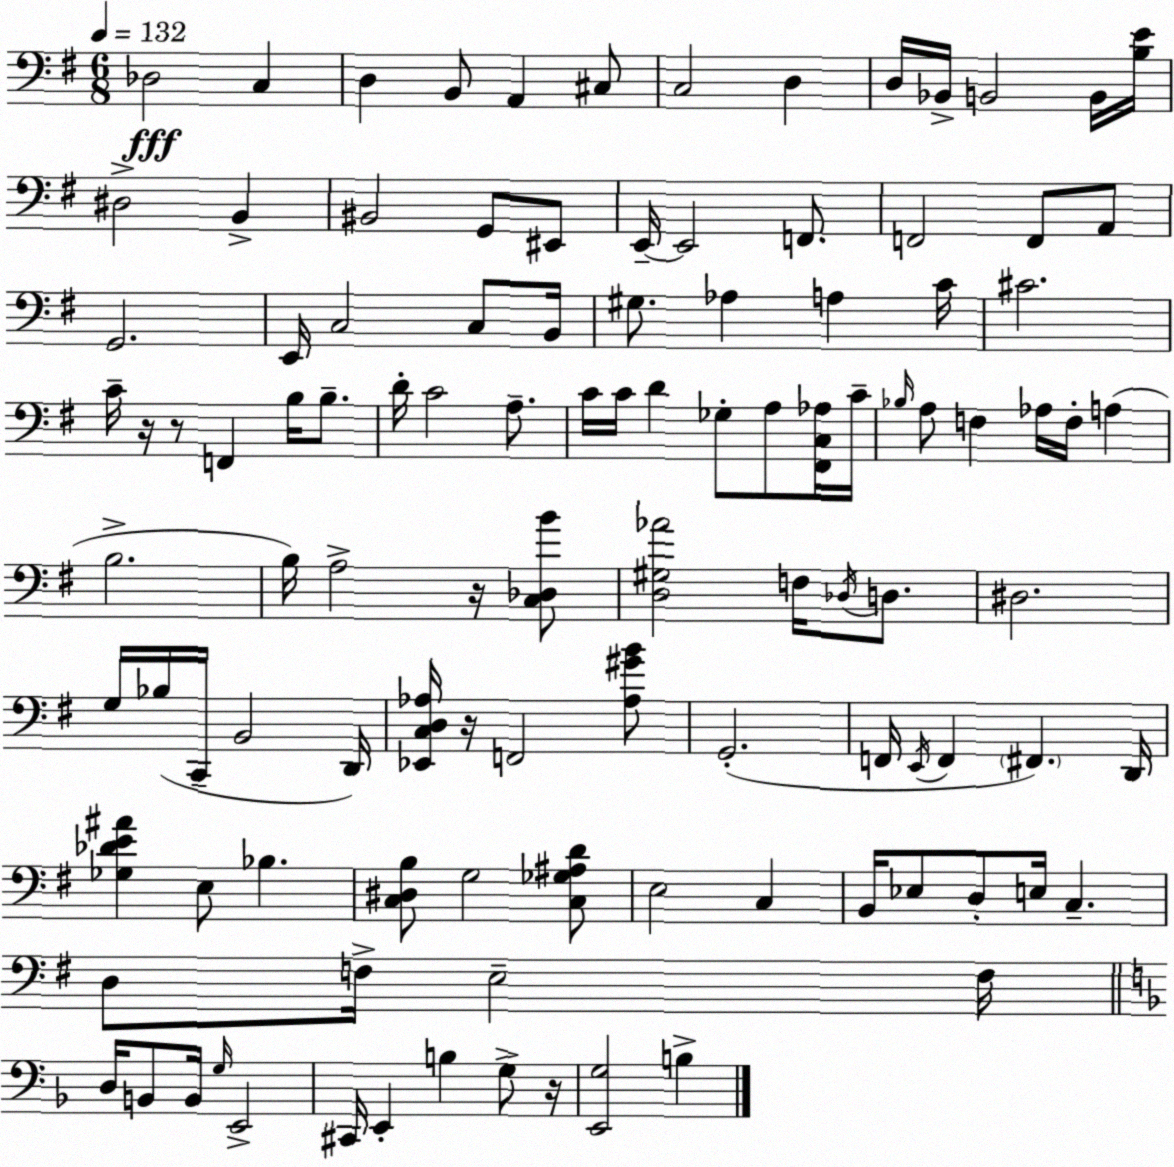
X:1
T:
M:6/8
L:1/8
Q:1/4=132
K:G clef=bass
!fff!_D,4 C,2 | D,2 B,, A,,2 ^C, | C,4 D,2 | D,/2 !accent!_B,,/2 =B,,4 =B,,/2 [=B,E]/2 |
!accent!^D,4 !accent!B,,2 | ^B,,4 G,, ^E,, | !tenuto!E,,/2- E,,4 =F,,3/2 | =F,,4 =F,, A,, |
G,,6 | E,,/2 C,4 C, B,,/2 | ^G,3/2 _A,2 =A,2 C/2 | ^C6 |
!tenuto!C/2 z/2 z =F,,2 B,/2 !tenuto!B,3/2 | .D/2 C4 !tenuto!A,3/2 | C/2 C/2 D2 ._G, A, [F,,C,_A,]/2 !tenuto!C/2 | {_B,/2} A, =F,2 _A,/2 .=F,/2 (=A,2 |
!accent!B,6 | B,/2) !accent!A,4 z/2 [C,_D,B] | [D,^G,_A]4 =F,/2 {/_D,/2} =D,3/2 | ^D,6 |
G,/2 (_B,/2 !tenuto!C,,/2 =B,,4 D,,/2) | [_E,,C,D,_A,]/2 z/2 =F,,4 [_A,^GB] | (.G,,6 | =F,,/2 {/E,,/2} =F,,2 ^F,,3) D,,/2 |
[_G,_DE^A]2 E, _B,3 | [C,^D,B,] G,4 [C,_G,^A,=D] | E,4 C,2 | B,,/2 _E, .D, =E,/2 !tenuto!C,3 |
D, !accent!=F,/2 !tenuto!E,4 =F,/2 ||
K:F clef=bass
D,/2 =B,, =B,,/2 {G,/2} !accent!E,,4 | ^C,,/2 .E,,2 =B,2 !accent!G, z/2 | [E,,G,]4 !accent!=B,2 |]